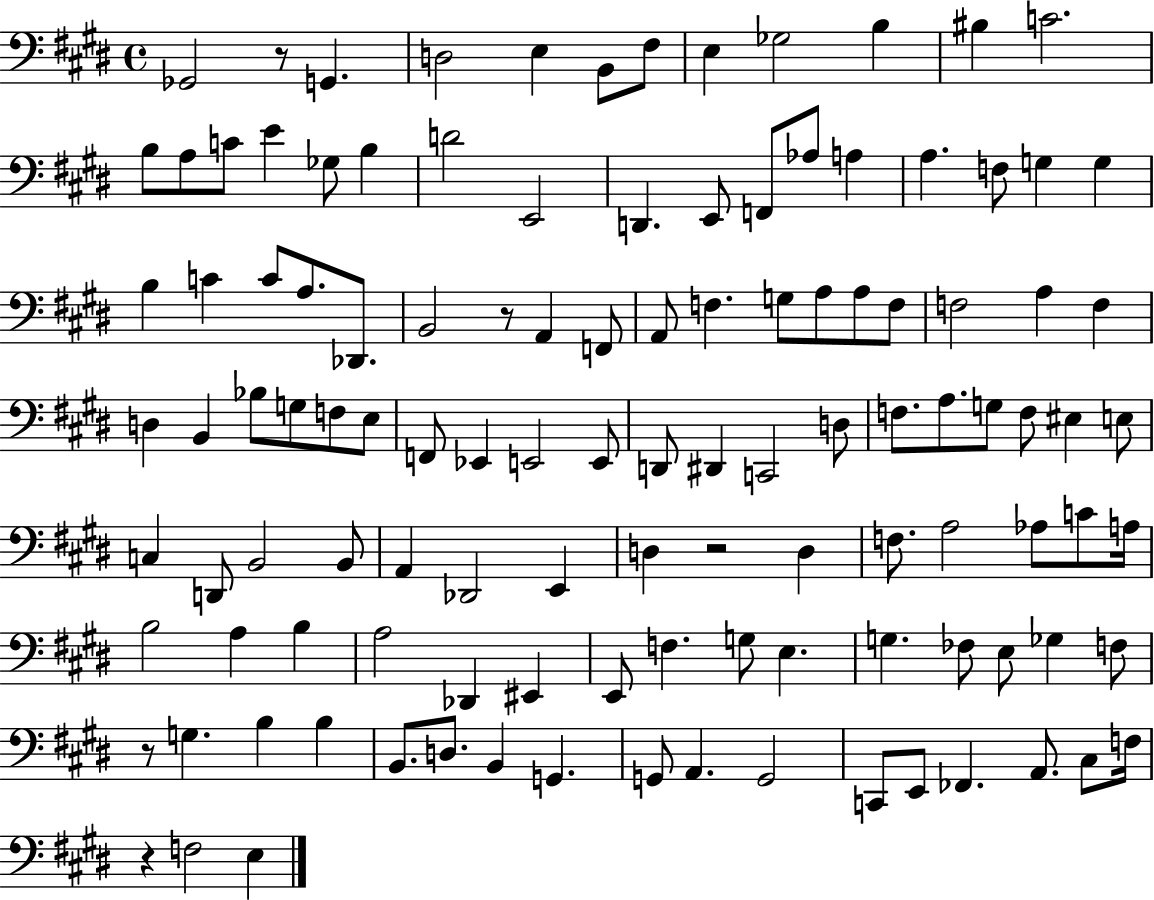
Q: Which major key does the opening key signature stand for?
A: E major